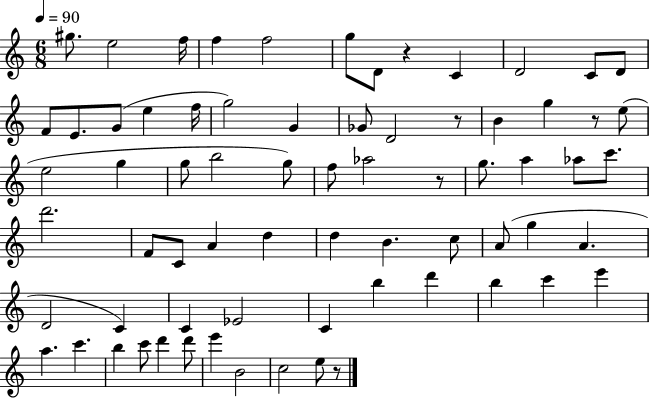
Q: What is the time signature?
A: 6/8